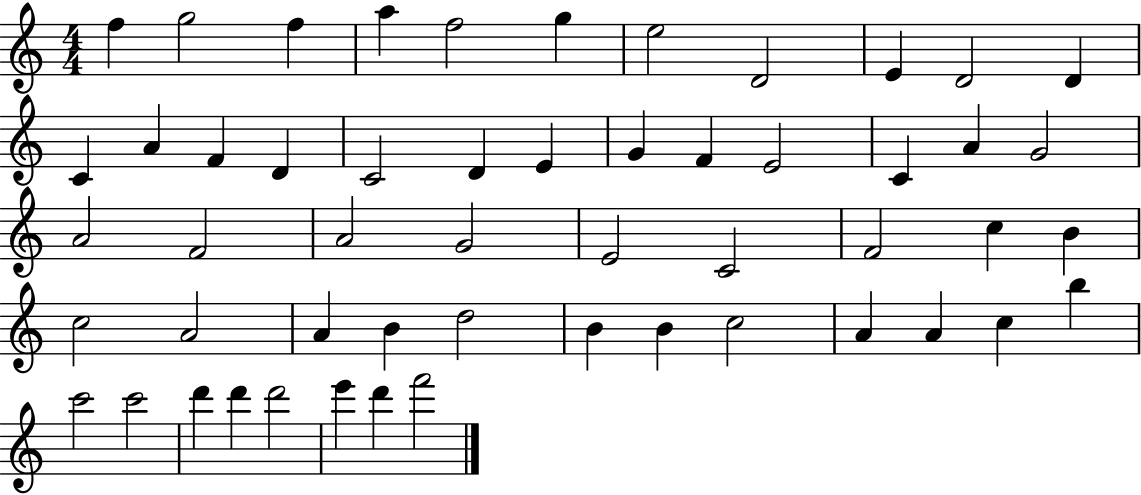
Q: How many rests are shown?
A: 0